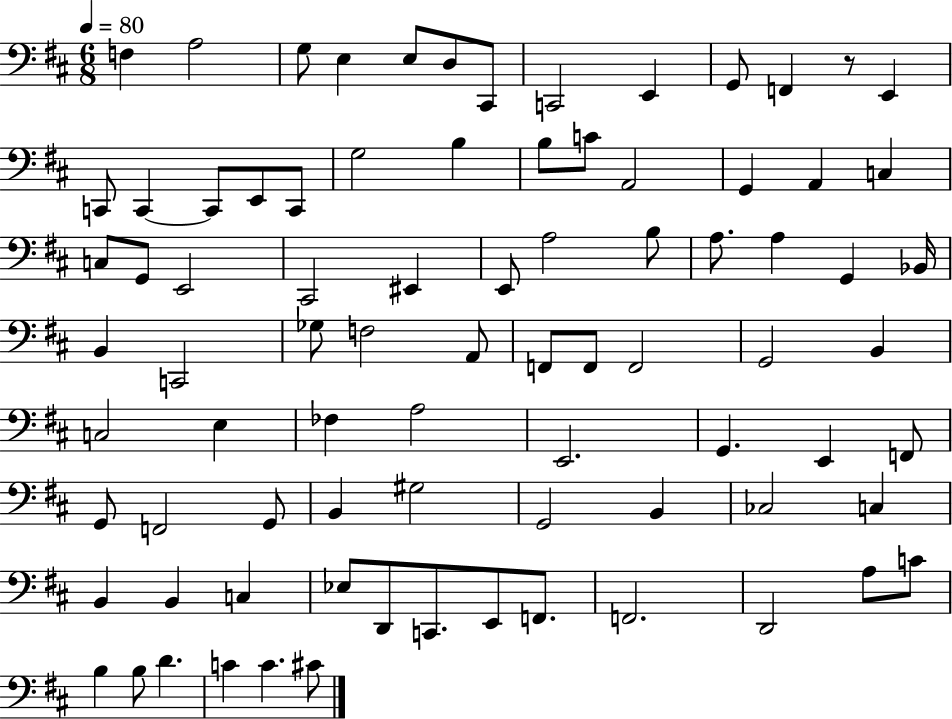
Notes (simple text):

F3/q A3/h G3/e E3/q E3/e D3/e C#2/e C2/h E2/q G2/e F2/q R/e E2/q C2/e C2/q C2/e E2/e C2/e G3/h B3/q B3/e C4/e A2/h G2/q A2/q C3/q C3/e G2/e E2/h C#2/h E#2/q E2/e A3/h B3/e A3/e. A3/q G2/q Bb2/s B2/q C2/h Gb3/e F3/h A2/e F2/e F2/e F2/h G2/h B2/q C3/h E3/q Fb3/q A3/h E2/h. G2/q. E2/q F2/e G2/e F2/h G2/e B2/q G#3/h G2/h B2/q Cb3/h C3/q B2/q B2/q C3/q Eb3/e D2/e C2/e. E2/e F2/e. F2/h. D2/h A3/e C4/e B3/q B3/e D4/q. C4/q C4/q. C#4/e